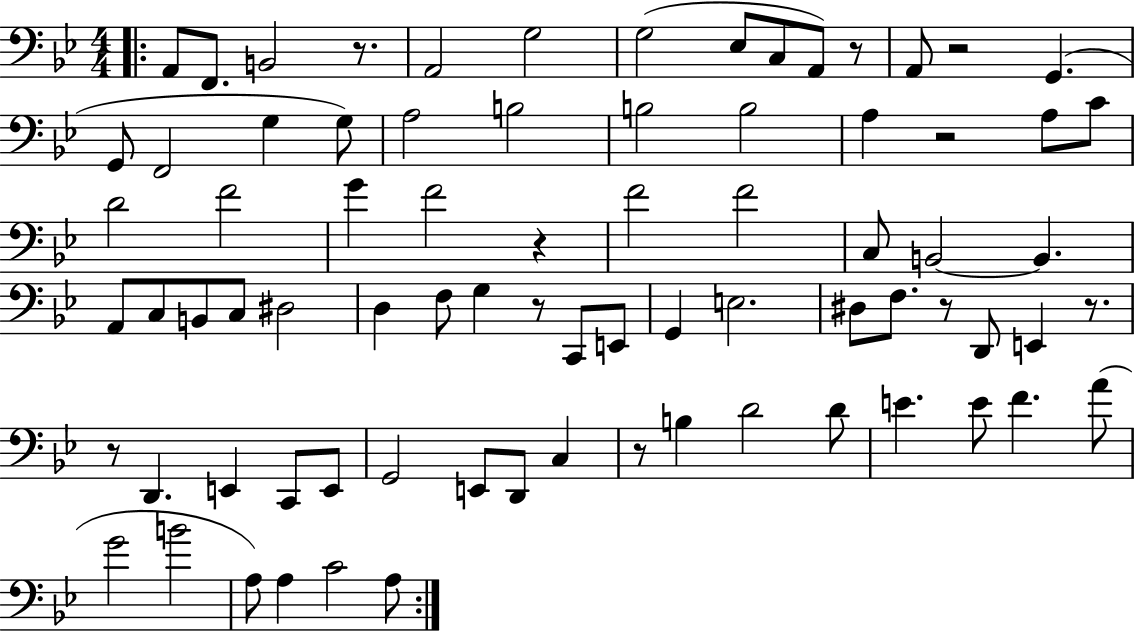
A2/e F2/e. B2/h R/e. A2/h G3/h G3/h Eb3/e C3/e A2/e R/e A2/e R/h G2/q. G2/e F2/h G3/q G3/e A3/h B3/h B3/h B3/h A3/q R/h A3/e C4/e D4/h F4/h G4/q F4/h R/q F4/h F4/h C3/e B2/h B2/q. A2/e C3/e B2/e C3/e D#3/h D3/q F3/e G3/q R/e C2/e E2/e G2/q E3/h. D#3/e F3/e. R/e D2/e E2/q R/e. R/e D2/q. E2/q C2/e E2/e G2/h E2/e D2/e C3/q R/e B3/q D4/h D4/e E4/q. E4/e F4/q. A4/e G4/h B4/h A3/e A3/q C4/h A3/e